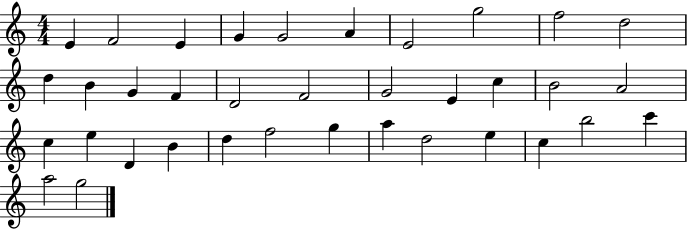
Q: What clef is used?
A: treble